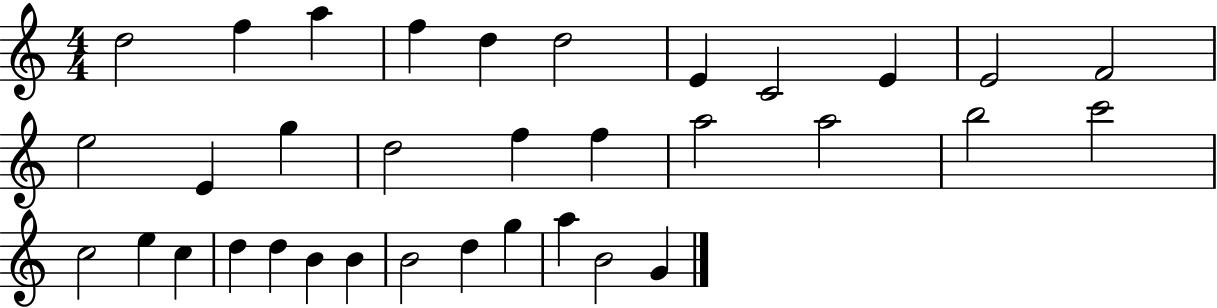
D5/h F5/q A5/q F5/q D5/q D5/h E4/q C4/h E4/q E4/h F4/h E5/h E4/q G5/q D5/h F5/q F5/q A5/h A5/h B5/h C6/h C5/h E5/q C5/q D5/q D5/q B4/q B4/q B4/h D5/q G5/q A5/q B4/h G4/q